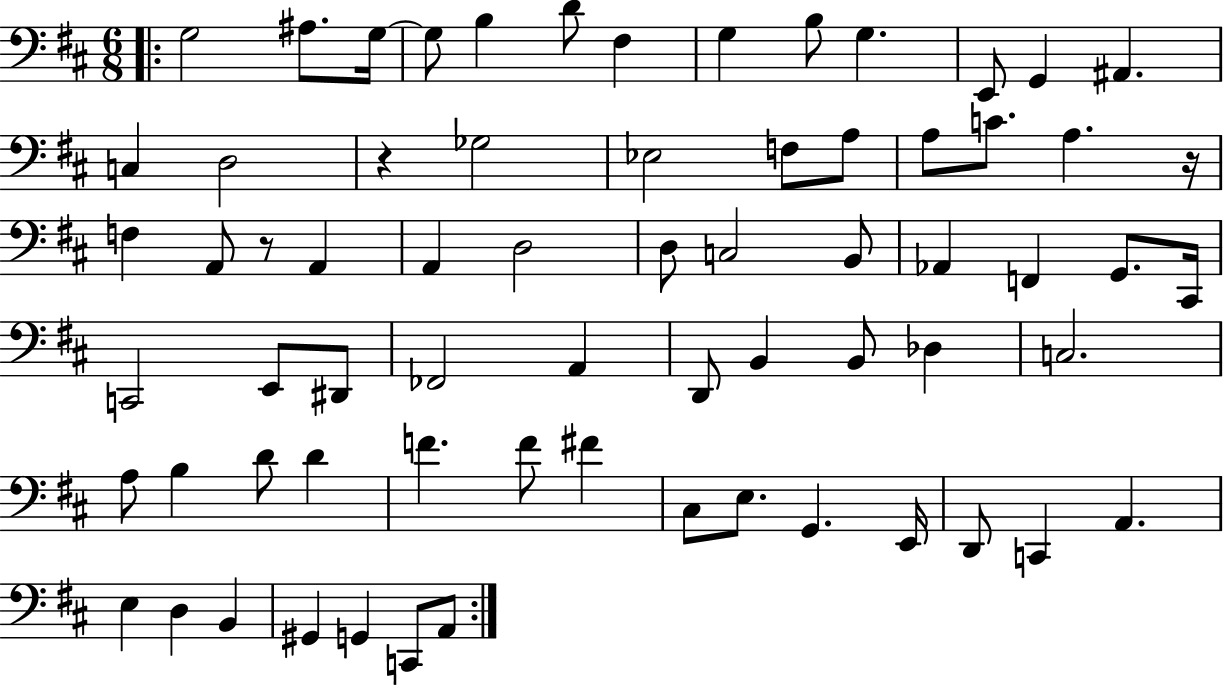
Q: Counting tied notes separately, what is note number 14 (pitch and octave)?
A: C3